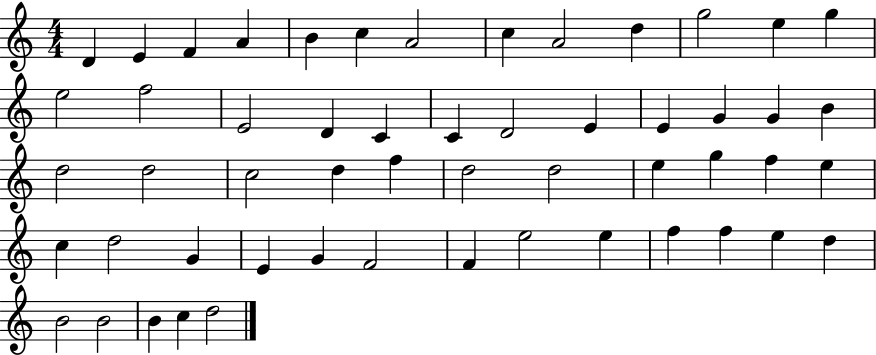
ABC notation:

X:1
T:
M:4/4
L:1/8
K:C
D2 E2 F2 A2 | B2 c2 A4 | c2 A4 d2 | g4 e2 g2 |
e4 f4 | E4 D2 C2 | C2 D4 E2 | E2 G2 G2 B2 |
d4 d4 | c4 d2 f2 | d4 d4 | e2 g2 f2 e2 |
c2 d4 G2 | E2 G2 F4 | F2 e4 e2 | f2 f2 e2 d2 |
B4 B4 | B2 c2 d4 |]